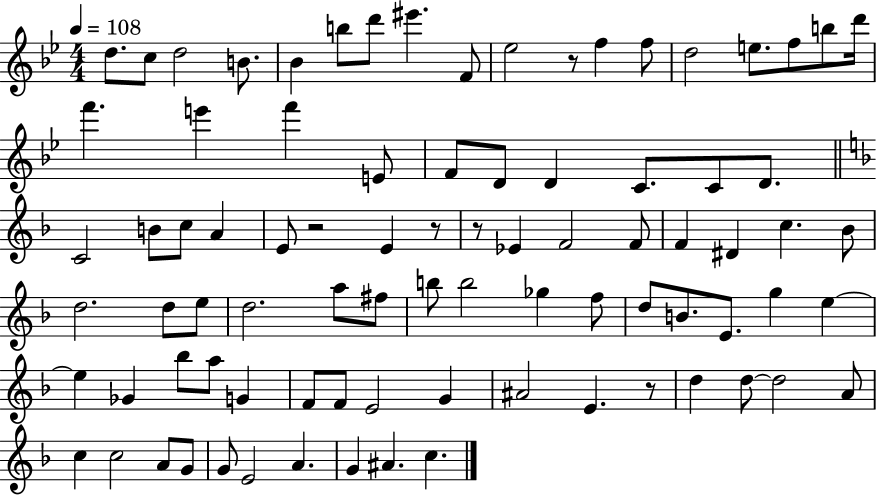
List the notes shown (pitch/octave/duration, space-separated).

D5/e. C5/e D5/h B4/e. Bb4/q B5/e D6/e E#6/q. F4/e Eb5/h R/e F5/q F5/e D5/h E5/e. F5/e B5/e D6/s F6/q. E6/q F6/q E4/e F4/e D4/e D4/q C4/e. C4/e D4/e. C4/h B4/e C5/e A4/q E4/e R/h E4/q R/e R/e Eb4/q F4/h F4/e F4/q D#4/q C5/q. Bb4/e D5/h. D5/e E5/e D5/h. A5/e F#5/e B5/e B5/h Gb5/q F5/e D5/e B4/e. E4/e. G5/q E5/q E5/q Gb4/q Bb5/e A5/e G4/q F4/e F4/e E4/h G4/q A#4/h E4/q. R/e D5/q D5/e D5/h A4/e C5/q C5/h A4/e G4/e G4/e E4/h A4/q. G4/q A#4/q. C5/q.